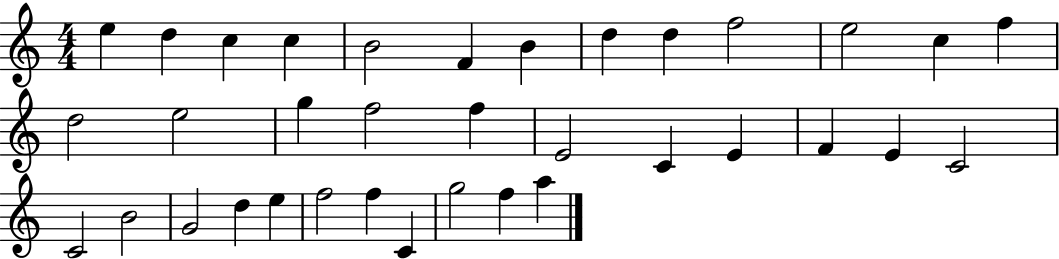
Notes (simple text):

E5/q D5/q C5/q C5/q B4/h F4/q B4/q D5/q D5/q F5/h E5/h C5/q F5/q D5/h E5/h G5/q F5/h F5/q E4/h C4/q E4/q F4/q E4/q C4/h C4/h B4/h G4/h D5/q E5/q F5/h F5/q C4/q G5/h F5/q A5/q